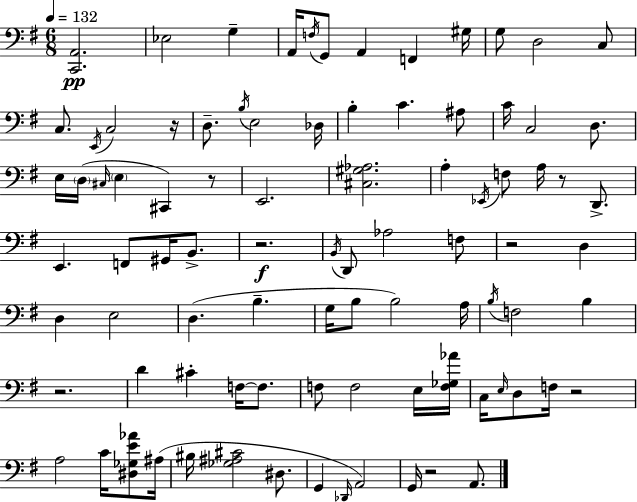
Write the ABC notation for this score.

X:1
T:
M:6/8
L:1/8
Q:1/4=132
K:Em clef=bass
!pp![C,,A,,]6 | _E,4 !tenuto!G,2 | A,,/2 {/=F,/2} G,, A,,2 =F,,2 ^G,/2 | G, D,4 C, |
C,3/2 {/E,,/2} C,4 z/2 | !tenuto!D,3/2 {/B,/2} E,4 _D,/2 | .B,2 C3 ^A, | C/2 C,4 D,3/2 |
E,/2 (D,/2 {^C,/2} E,2 ^C,,2) z | E,,6 | [^C,^G,_A,]6 | .A,2 {/_E,,/2} =F, A,/2 z !accent!D,,3/2 |
E,,3 =F,, ^G,,/2 !accent!B,,3/2 | !f!z6 | {/B,,/2} D,, _A,4 =F, | z4 D,2 |
D,2 E,4 | (D,3 !tenuto!B,3 | G,/2 B, B,4) A,/2 | {/B,/2} =F,4 B,2 |
z6 | D2 .^C2 =F,/2- =F,3/2 | =F, =F,4 E,/2 [=F,_G,_A]/2 | C,/2 {E,/2} D, =F,/2 z4 |
A,4 C/2 [^D,_G,E_A] (^A,/2 | ^B,/2 [_G,^A,^C]4 ^D,3/2 | G,,2 {_D,,/2} A,,4) | G,,/2 z4 A,,3/2 |]